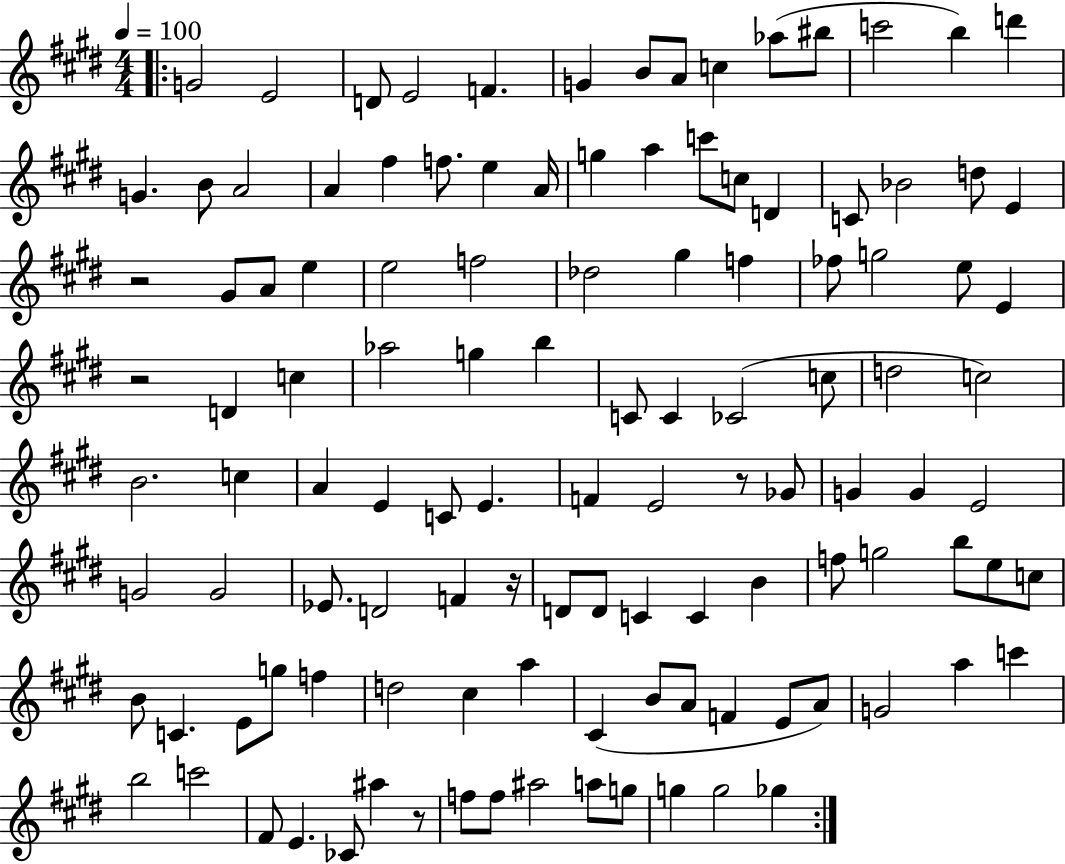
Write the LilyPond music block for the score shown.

{
  \clef treble
  \numericTimeSignature
  \time 4/4
  \key e \major
  \tempo 4 = 100
  \repeat volta 2 { \bar ".|:" g'2 e'2 | d'8 e'2 f'4. | g'4 b'8 a'8 c''4 aes''8( bis''8 | c'''2 b''4) d'''4 | \break g'4. b'8 a'2 | a'4 fis''4 f''8. e''4 a'16 | g''4 a''4 c'''8 c''8 d'4 | c'8 bes'2 d''8 e'4 | \break r2 gis'8 a'8 e''4 | e''2 f''2 | des''2 gis''4 f''4 | fes''8 g''2 e''8 e'4 | \break r2 d'4 c''4 | aes''2 g''4 b''4 | c'8 c'4 ces'2( c''8 | d''2 c''2) | \break b'2. c''4 | a'4 e'4 c'8 e'4. | f'4 e'2 r8 ges'8 | g'4 g'4 e'2 | \break g'2 g'2 | ees'8. d'2 f'4 r16 | d'8 d'8 c'4 c'4 b'4 | f''8 g''2 b''8 e''8 c''8 | \break b'8 c'4. e'8 g''8 f''4 | d''2 cis''4 a''4 | cis'4( b'8 a'8 f'4 e'8 a'8) | g'2 a''4 c'''4 | \break b''2 c'''2 | fis'8 e'4. ces'8 ais''4 r8 | f''8 f''8 ais''2 a''8 g''8 | g''4 g''2 ges''4 | \break }
}